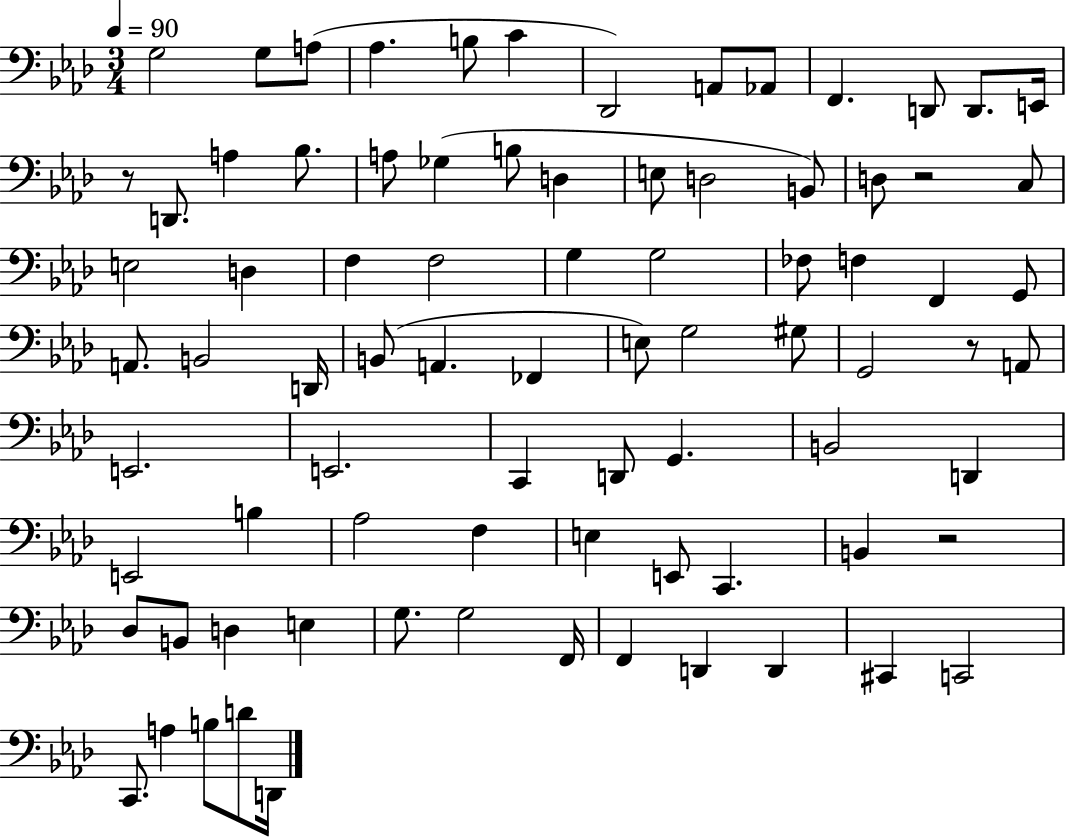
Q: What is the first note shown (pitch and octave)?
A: G3